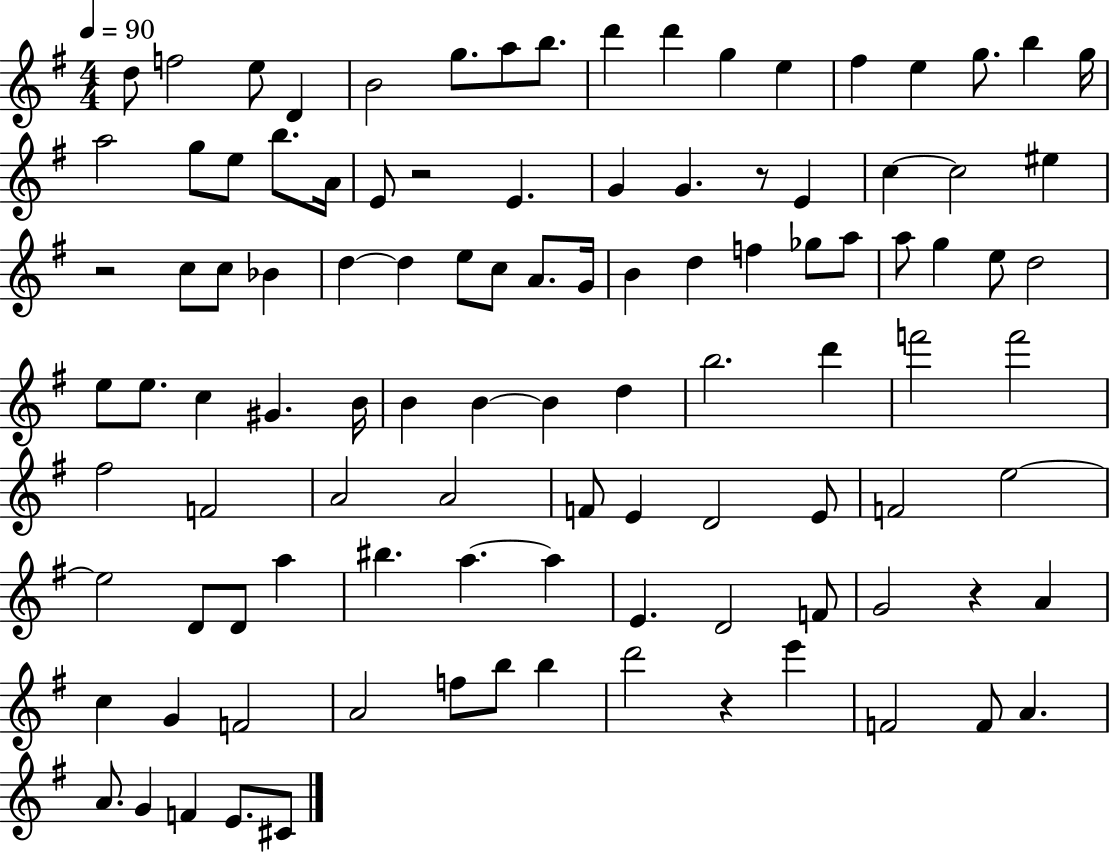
{
  \clef treble
  \numericTimeSignature
  \time 4/4
  \key g \major
  \tempo 4 = 90
  d''8 f''2 e''8 d'4 | b'2 g''8. a''8 b''8. | d'''4 d'''4 g''4 e''4 | fis''4 e''4 g''8. b''4 g''16 | \break a''2 g''8 e''8 b''8. a'16 | e'8 r2 e'4. | g'4 g'4. r8 e'4 | c''4~ c''2 eis''4 | \break r2 c''8 c''8 bes'4 | d''4~ d''4 e''8 c''8 a'8. g'16 | b'4 d''4 f''4 ges''8 a''8 | a''8 g''4 e''8 d''2 | \break e''8 e''8. c''4 gis'4. b'16 | b'4 b'4~ b'4 d''4 | b''2. d'''4 | f'''2 f'''2 | \break fis''2 f'2 | a'2 a'2 | f'8 e'4 d'2 e'8 | f'2 e''2~ | \break e''2 d'8 d'8 a''4 | bis''4. a''4.~ a''4 | e'4. d'2 f'8 | g'2 r4 a'4 | \break c''4 g'4 f'2 | a'2 f''8 b''8 b''4 | d'''2 r4 e'''4 | f'2 f'8 a'4. | \break a'8. g'4 f'4 e'8. cis'8 | \bar "|."
}